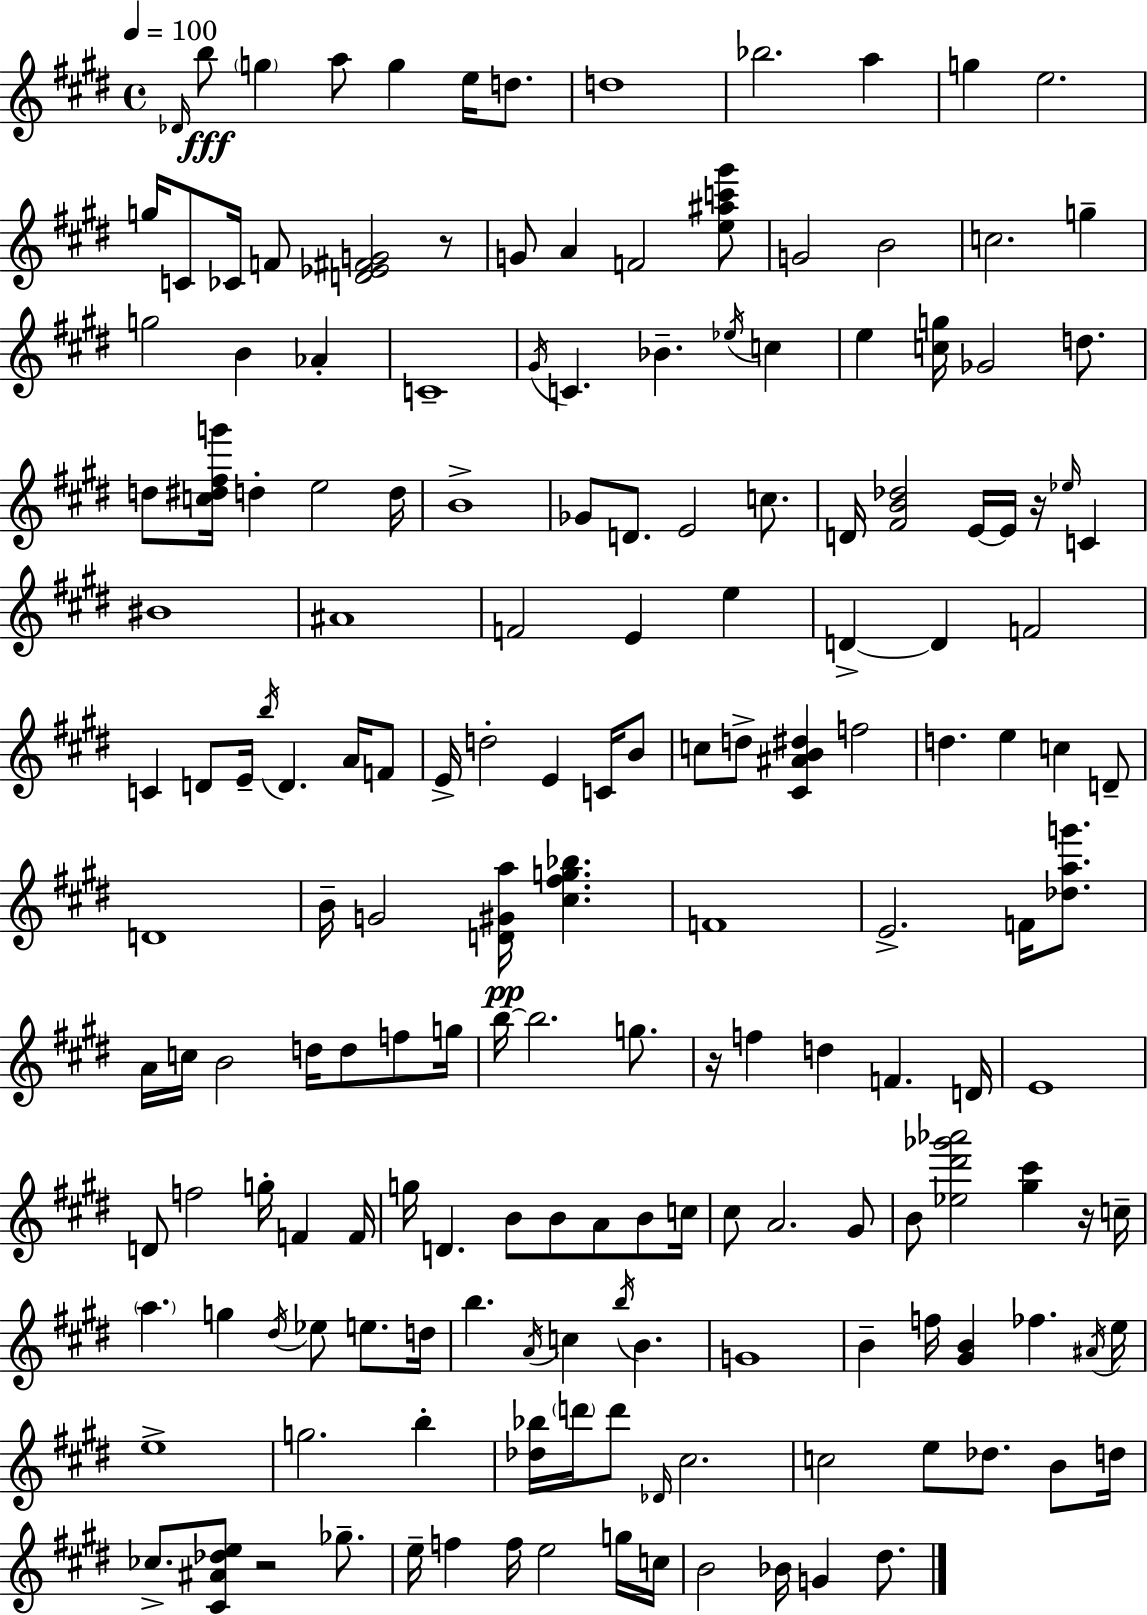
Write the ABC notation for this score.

X:1
T:
M:C
L:1/8
Q:1/4=100
K:E
{_D/2} !fff!b =g2 a =g2 e/2 =d3/2 | =d8 | _b6 a2 | =g2 e6 |
=g/2 =C _C/2 =F [=D_E^F=G]4 z | =G A2 =F4 [e^a=c'^g'] | =G4 B4 | =c6 !tenuto!=g2 |
=g4 B2 ._A2 | !tenuto!=C8 | {/G/2} =C3 !tenuto!_B3 {/_e/2} =c2 | e2 [=c=g]/2 _G4 =d3/2 |
=d [=c^df=g']/2 .=d2 e4 =d/2 | !accent!B8 | _G =D3/2 E4 =c3/2 | =D/2 [FB_d]4 E/2- E/2 z/2 {_e/2} =C2 |
^B8 | ^A8 | =F4 E2 e2 | !accent!=D2- =D2 =F4 |
=C2 =D !tenuto!E/2 {/b/2} =D3 A/2 =F | !accent!E/2 .=d4 E2 =C/2 B | =c !accent!=d [^C^AB^d]2 =f4 | =d3 e2 =c2 !tenuto!=D |
=D8 | !tenuto!B/2 =G4 !pp![=D^Ga]/2 [cf=g_b]3 | =F8 | !accent!E6 =F/2 [_da=g']3/2 |
A/2 =c/2 B4 =d/2 =d =f =g/2 | b/2- b6 =g3/2 | z/2 =f2 =d2 =F3 =D/2 | E8 |
=D =f4 .=g/2 =F2 =F/2 | =g/2 =D3 B B A B =c/2 | c A6 G | B [_ed'_g'_a']4 [^gc']2 z/2 !tenuto!=c/2 |
a3 =g2 {/d/2} _e =e3/2 =d/2 | b3 {/A/2} =c2 {/b/2} B3 | =G8 | !tenuto!B2 =f/2 [GB]2 _f3 {/^A/2} e/2 |
!accent!e8 | =g6 .b2 | [_d_b]/2 =d'/2 =d' {_D/2} c6 | =c4 e _d3/2 B =d/2 |
!accent!_c3/2 [^C^A_de] z4 !tenuto!_g3/2 | !tenuto!e/2 =f2 =f/2 e4 =g/2 =c/2 | B4 _B/2 =G2 d3/2 |]